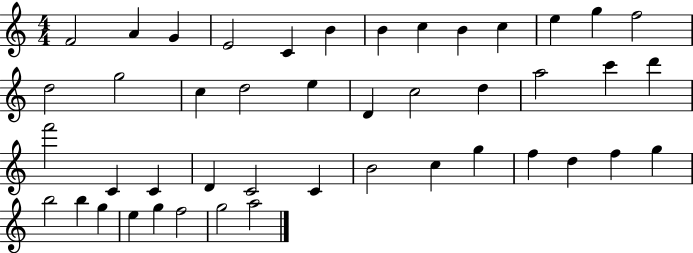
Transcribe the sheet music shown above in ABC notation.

X:1
T:
M:4/4
L:1/8
K:C
F4 A2 G2 | E4 C2 B2 | B2 c2 B2 c2 | e2 g2 f4 |
d4 g4 | c2 d4 e2 | D2 c4 d2 | a4 c'2 d'2 |
f'4 C2 C2 | D2 C4 C2 | B4 c2 g2 | f2 d2 f2 g2 |
b4 b2 g2 | e2 g2 f4 | g4 a4 |]